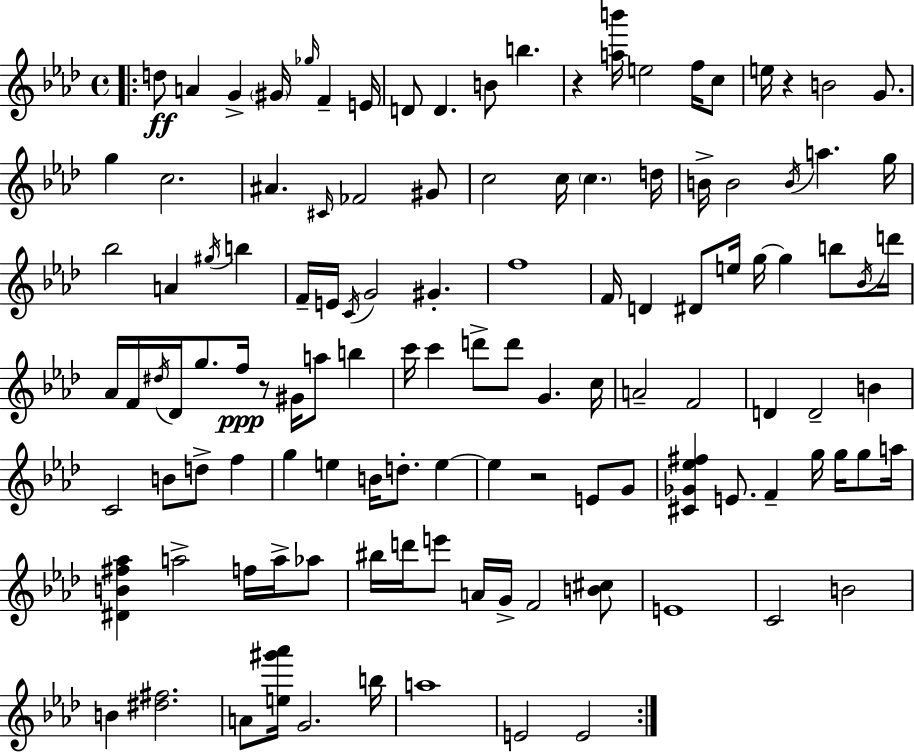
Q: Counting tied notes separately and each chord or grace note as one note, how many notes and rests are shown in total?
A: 119